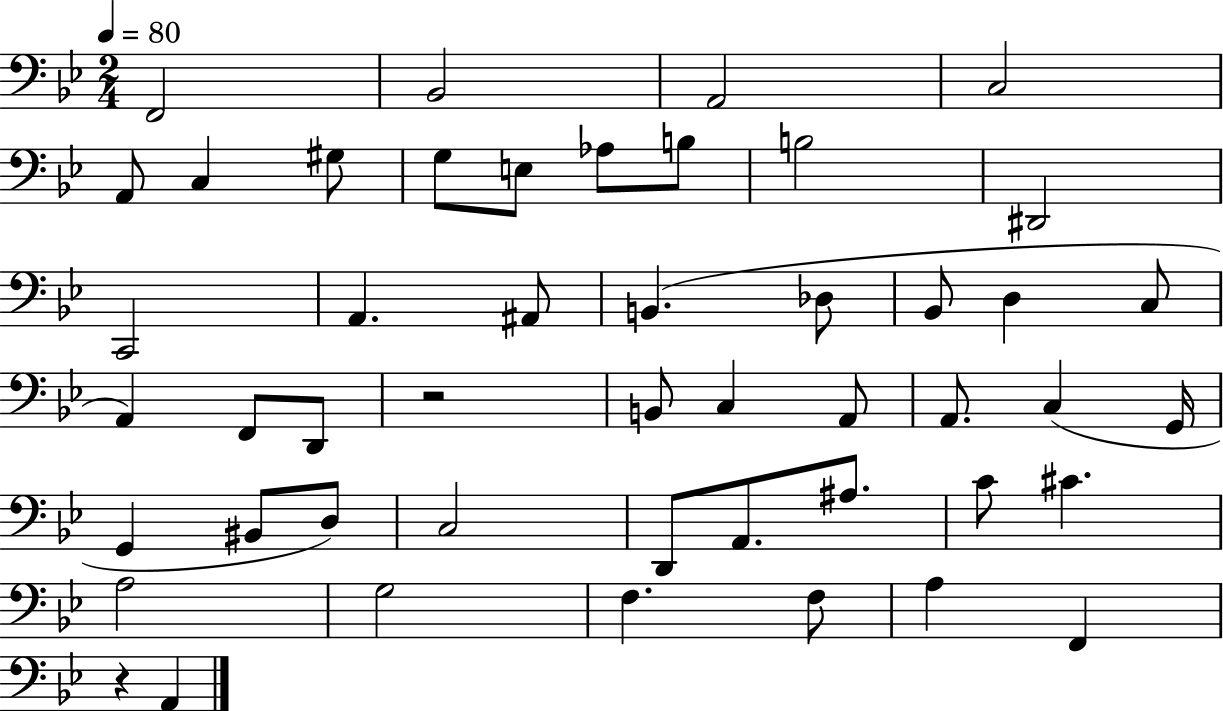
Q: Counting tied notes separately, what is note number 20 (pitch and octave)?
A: D3